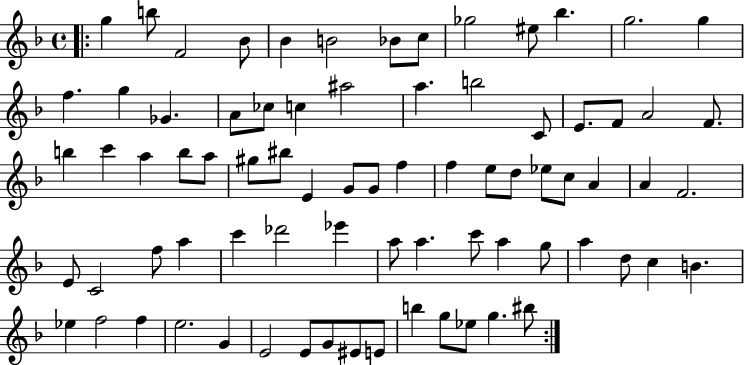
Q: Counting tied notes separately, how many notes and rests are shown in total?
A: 77